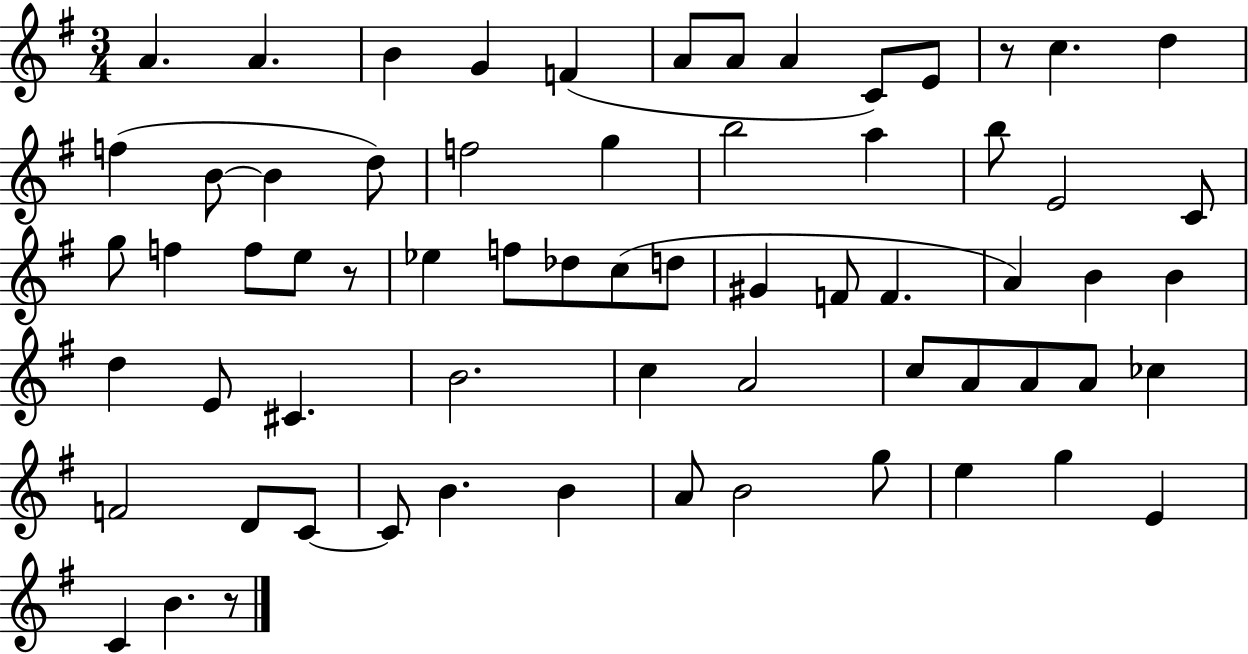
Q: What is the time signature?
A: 3/4